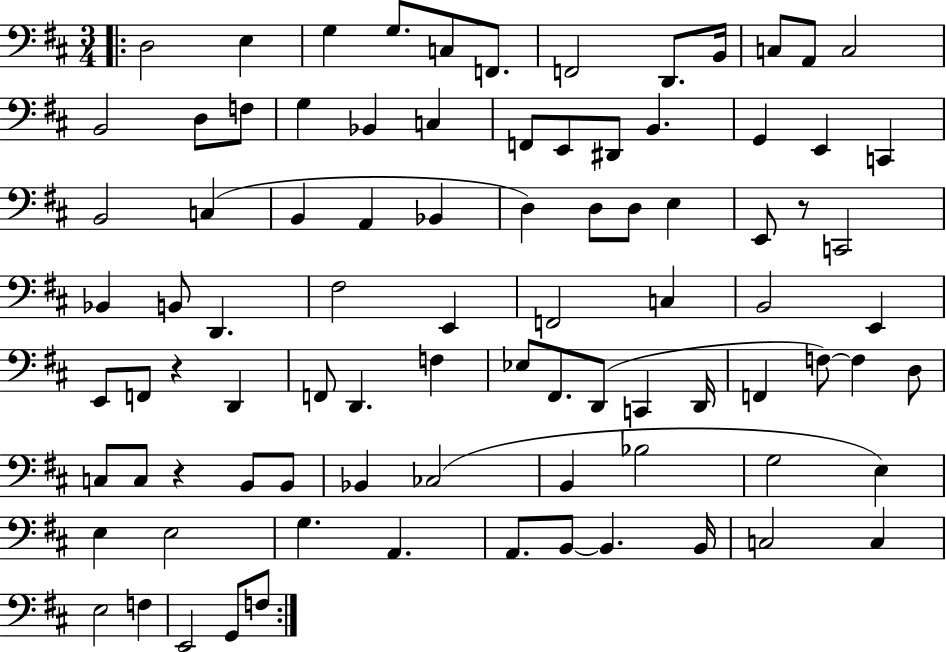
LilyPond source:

{
  \clef bass
  \numericTimeSignature
  \time 3/4
  \key d \major
  \repeat volta 2 { \bar ".|:" d2 e4 | g4 g8. c8 f,8. | f,2 d,8. b,16 | c8 a,8 c2 | \break b,2 d8 f8 | g4 bes,4 c4 | f,8 e,8 dis,8 b,4. | g,4 e,4 c,4 | \break b,2 c4( | b,4 a,4 bes,4 | d4) d8 d8 e4 | e,8 r8 c,2 | \break bes,4 b,8 d,4. | fis2 e,4 | f,2 c4 | b,2 e,4 | \break e,8 f,8 r4 d,4 | f,8 d,4. f4 | ees8 fis,8. d,8( c,4 d,16 | f,4 f8~) f4 d8 | \break c8 c8 r4 b,8 b,8 | bes,4 ces2( | b,4 bes2 | g2 e4) | \break e4 e2 | g4. a,4. | a,8. b,8~ b,4. b,16 | c2 c4 | \break e2 f4 | e,2 g,8 f8 | }
}